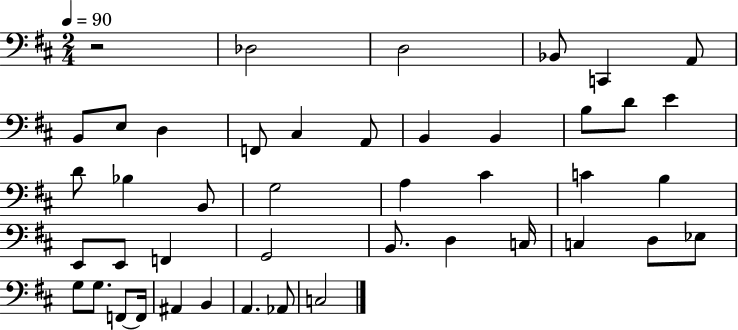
{
  \clef bass
  \numericTimeSignature
  \time 2/4
  \key d \major
  \tempo 4 = 90
  r2 | des2 | d2 | bes,8 c,4 a,8 | \break b,8 e8 d4 | f,8 cis4 a,8 | b,4 b,4 | b8 d'8 e'4 | \break d'8 bes4 b,8 | g2 | a4 cis'4 | c'4 b4 | \break e,8 e,8 f,4 | g,2 | b,8. d4 c16 | c4 d8 ees8 | \break g8 g8. f,8~ f,16 | ais,4 b,4 | a,4. aes,8 | c2 | \break \bar "|."
}